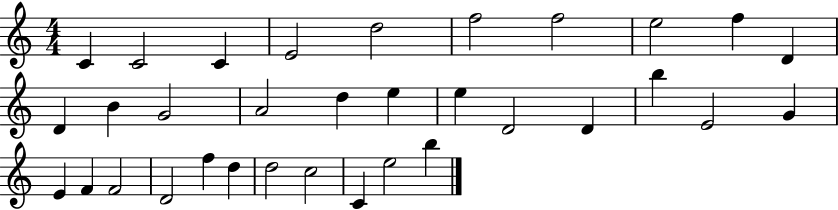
X:1
T:
M:4/4
L:1/8
K:C
C2 C4 C2 | E4 d4 | f4 f4 | e4 f2 D2 |
D2 B2 G4 | A4 d2 e2 | e2 D4 D2 | b2 E4 G2 |
E2 F2 F4 | D4 f2 d2 | d4 c4 | C2 e4 b2 |]